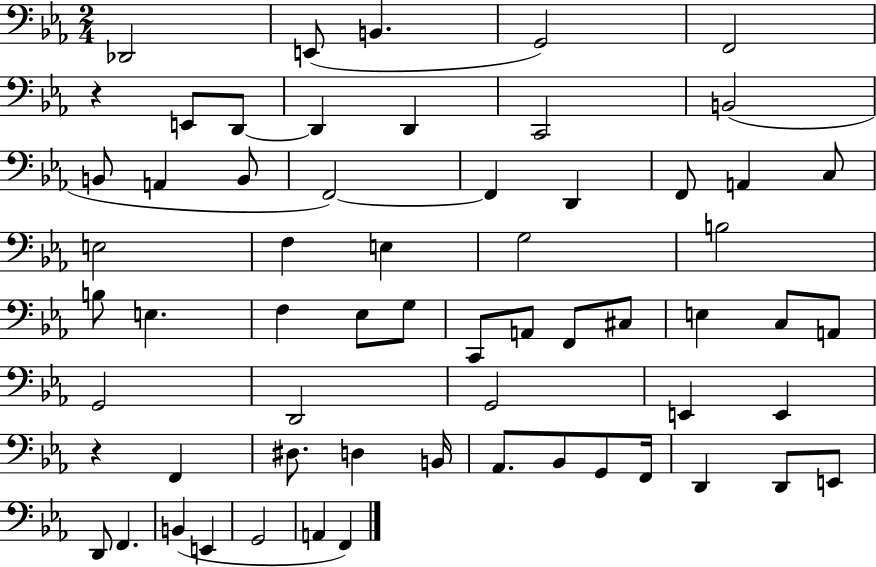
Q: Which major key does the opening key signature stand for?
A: Eb major